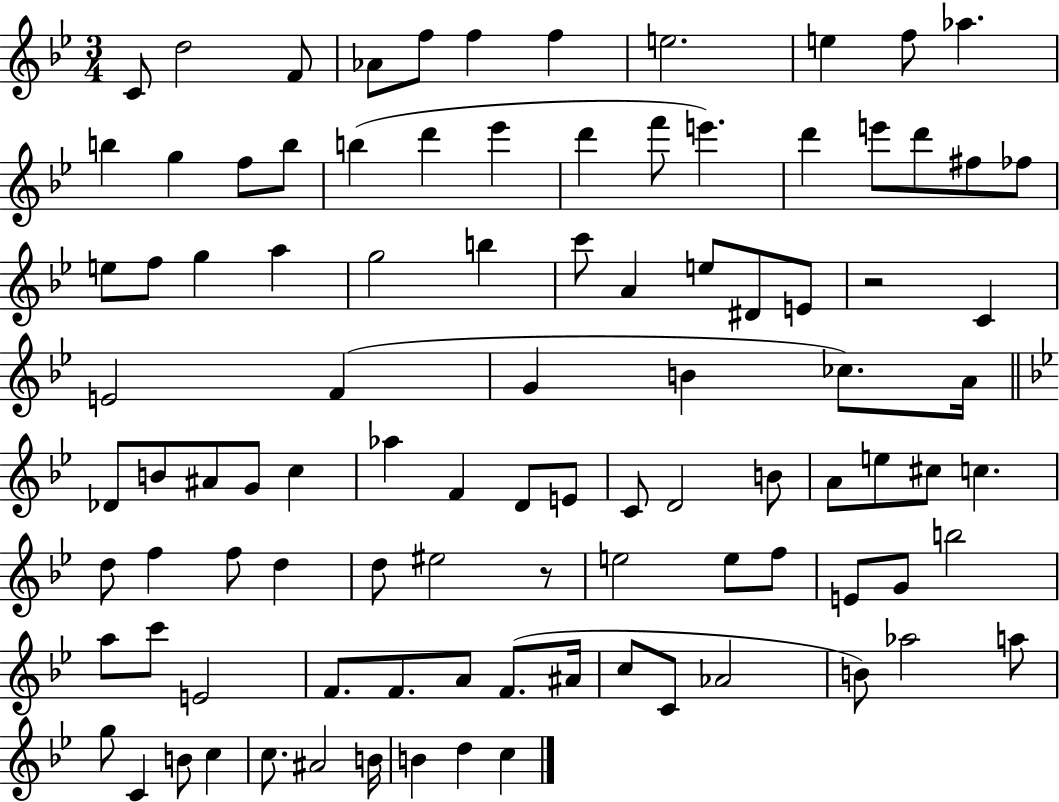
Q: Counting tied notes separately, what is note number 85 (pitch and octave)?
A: Ab5